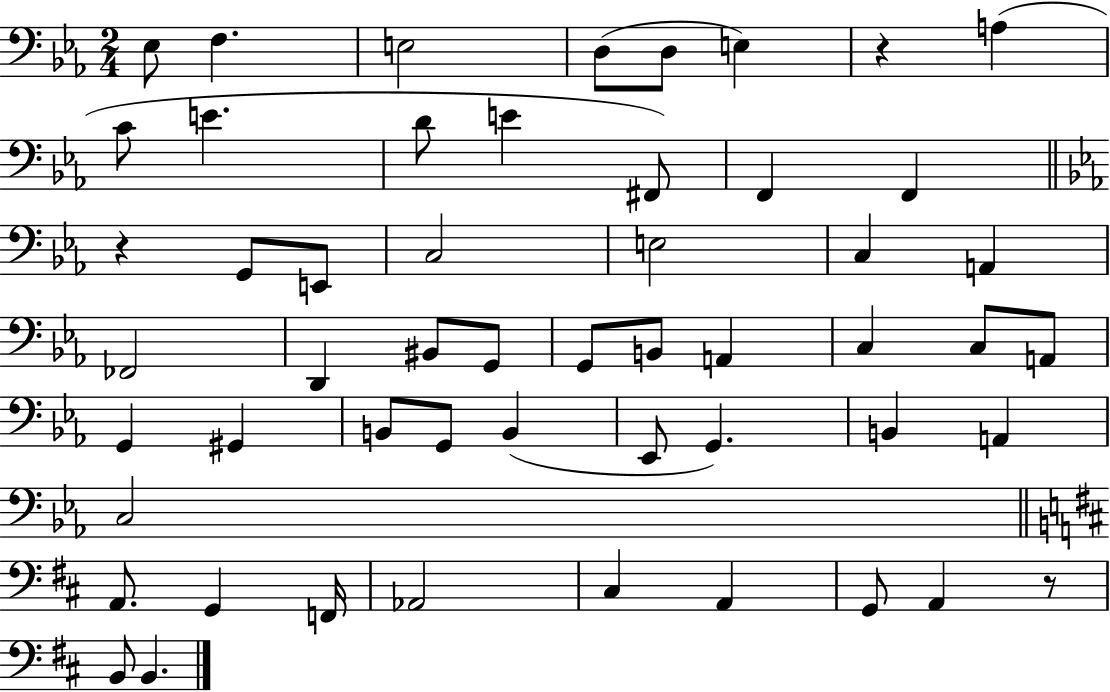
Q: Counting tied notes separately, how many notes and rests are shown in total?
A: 53